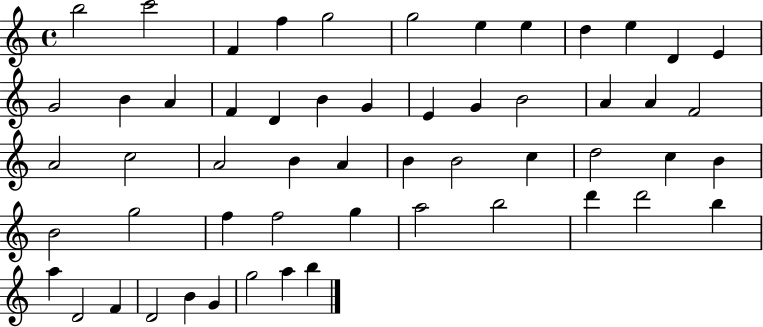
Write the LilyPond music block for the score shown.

{
  \clef treble
  \time 4/4
  \defaultTimeSignature
  \key c \major
  b''2 c'''2 | f'4 f''4 g''2 | g''2 e''4 e''4 | d''4 e''4 d'4 e'4 | \break g'2 b'4 a'4 | f'4 d'4 b'4 g'4 | e'4 g'4 b'2 | a'4 a'4 f'2 | \break a'2 c''2 | a'2 b'4 a'4 | b'4 b'2 c''4 | d''2 c''4 b'4 | \break b'2 g''2 | f''4 f''2 g''4 | a''2 b''2 | d'''4 d'''2 b''4 | \break a''4 d'2 f'4 | d'2 b'4 g'4 | g''2 a''4 b''4 | \bar "|."
}